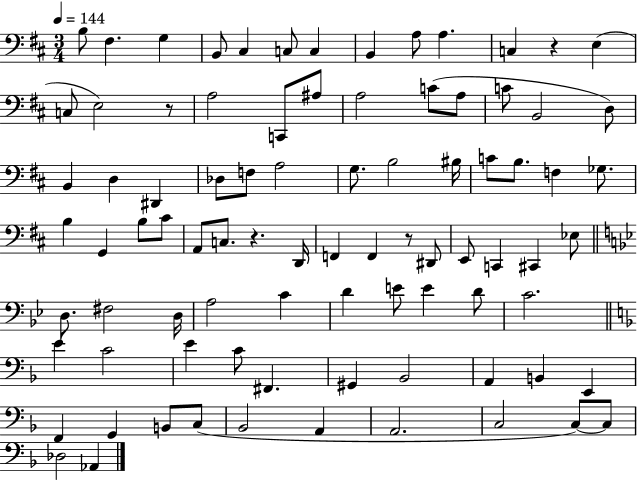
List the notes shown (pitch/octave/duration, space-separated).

B3/e F#3/q. G3/q B2/e C#3/q C3/e C3/q B2/q A3/e A3/q. C3/q R/q E3/q C3/e E3/h R/e A3/h C2/e A#3/e A3/h C4/e A3/e C4/e B2/h D3/e B2/q D3/q D#2/q Db3/e F3/e A3/h G3/e. B3/h B#3/s C4/e B3/e. F3/q Gb3/e. B3/q G2/q B3/e C#4/e A2/e C3/e. R/q. D2/s F2/q F2/q R/e D#2/e E2/e C2/q C#2/q Eb3/e D3/e. F#3/h D3/s A3/h C4/q D4/q E4/e E4/q D4/e C4/h. E4/q C4/h E4/q C4/e F#2/q. G#2/q Bb2/h A2/q B2/q E2/q F2/q G2/q B2/e C3/e Bb2/h A2/q A2/h. C3/h C3/e C3/e Db3/h Ab2/q